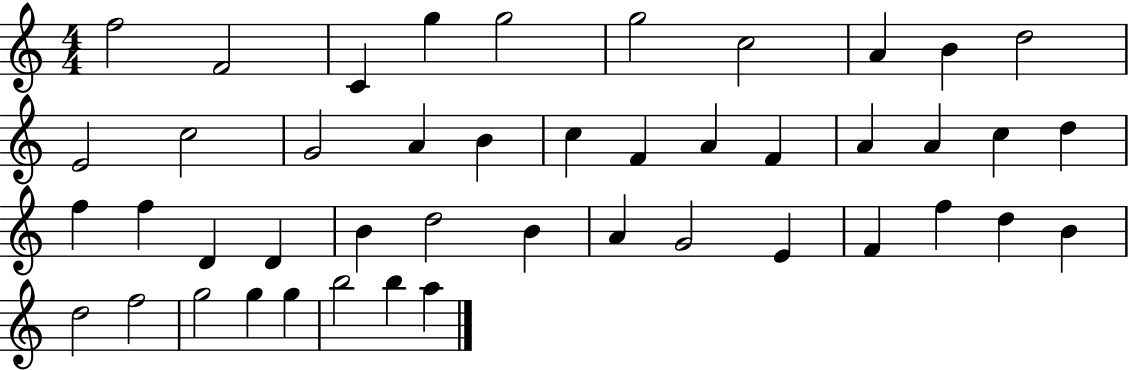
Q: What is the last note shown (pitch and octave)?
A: A5